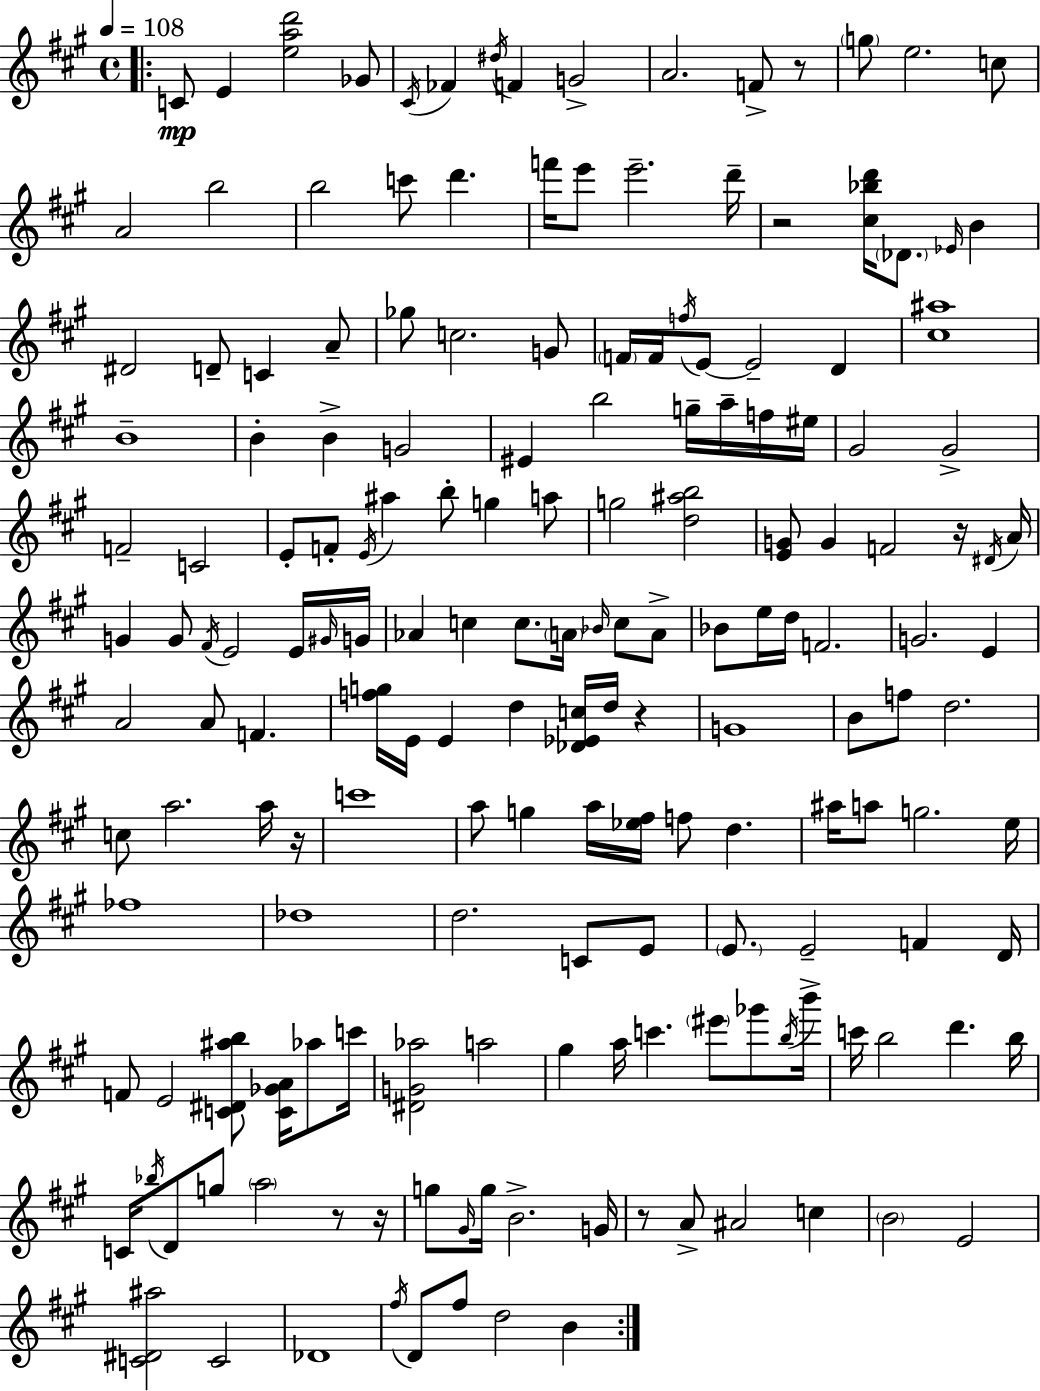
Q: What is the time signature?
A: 4/4